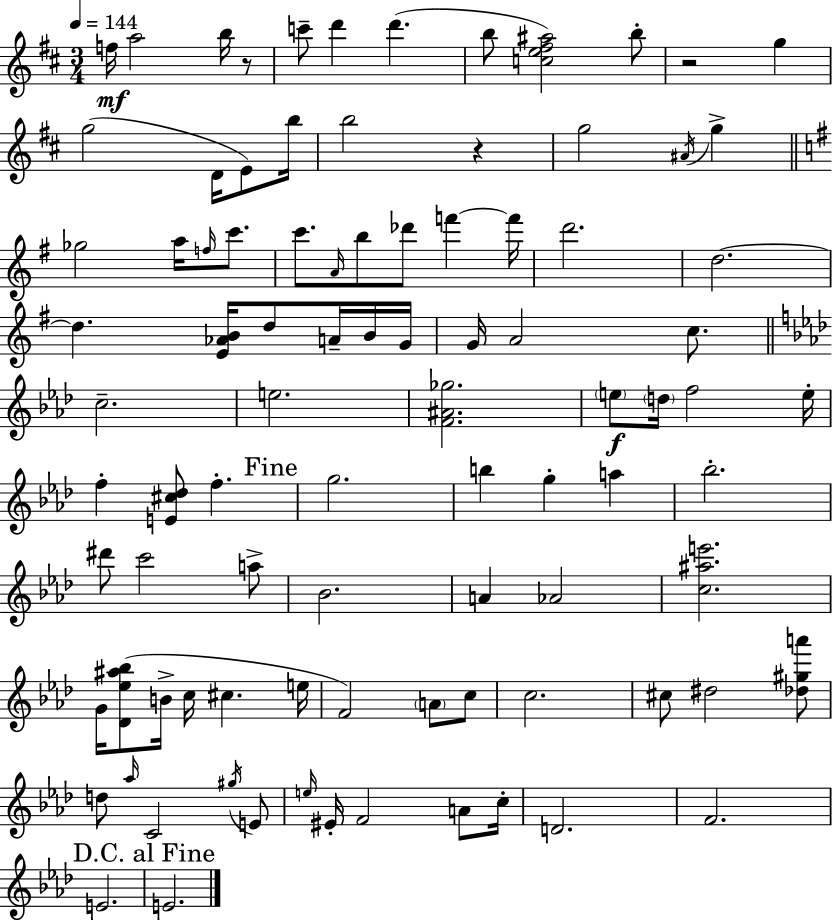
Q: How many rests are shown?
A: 3